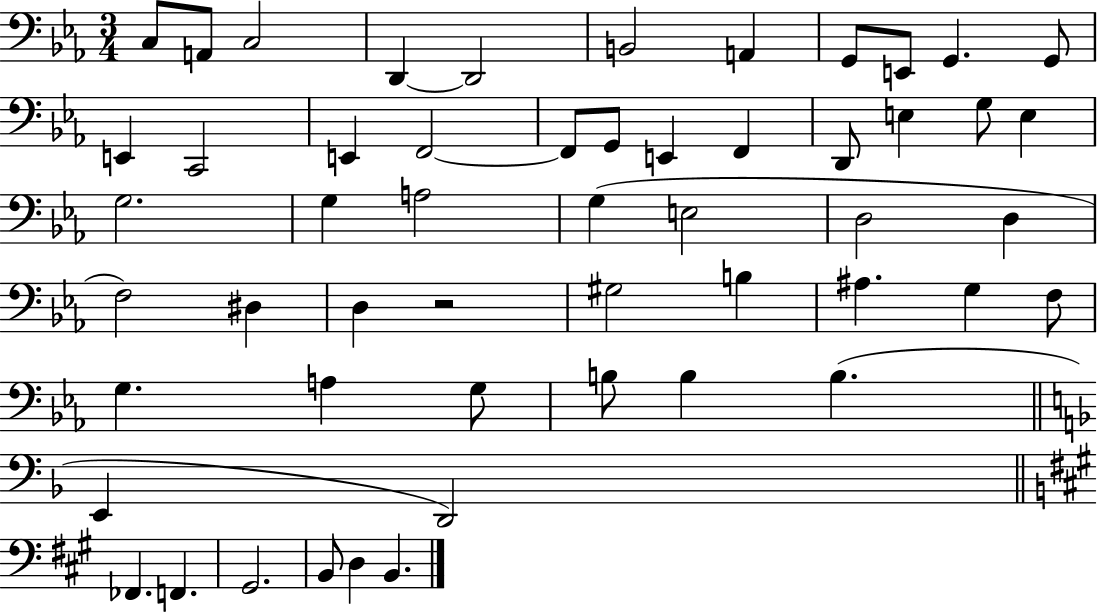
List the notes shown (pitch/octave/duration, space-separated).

C3/e A2/e C3/h D2/q D2/h B2/h A2/q G2/e E2/e G2/q. G2/e E2/q C2/h E2/q F2/h F2/e G2/e E2/q F2/q D2/e E3/q G3/e E3/q G3/h. G3/q A3/h G3/q E3/h D3/h D3/q F3/h D#3/q D3/q R/h G#3/h B3/q A#3/q. G3/q F3/e G3/q. A3/q G3/e B3/e B3/q B3/q. E2/q D2/h Fb2/q. F2/q. G#2/h. B2/e D3/q B2/q.